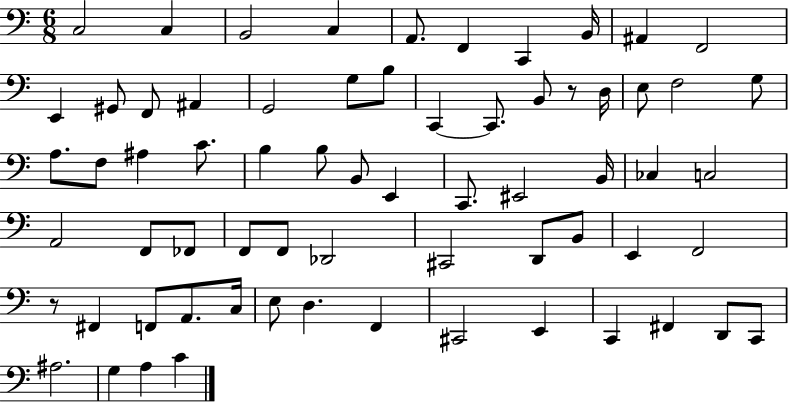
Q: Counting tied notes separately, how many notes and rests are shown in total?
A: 67